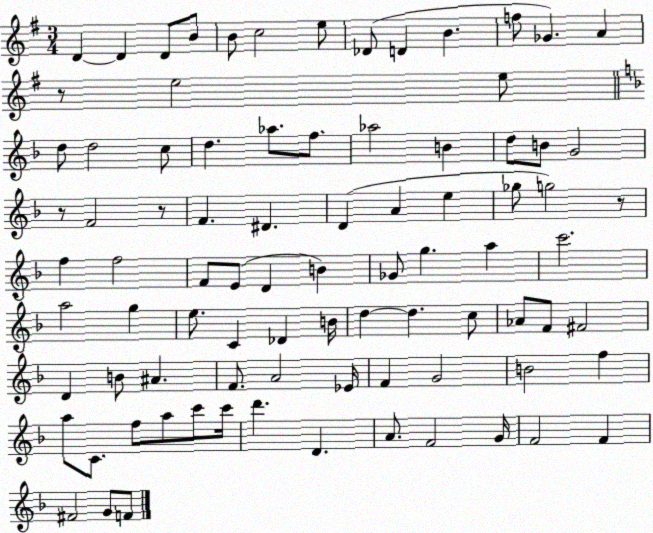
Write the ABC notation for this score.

X:1
T:
M:3/4
L:1/8
K:G
D2- D2 D B | B c4 e | (_D =D2 B3 | =f _G3) A2 |
z e4 e ||
K:F
d d4 c | d3 _a3/2 f3/2 | _a4 =B2 | d =B G4 |
z F4 z | F3 ^D3 | (D2 A2 e2 | _g =g4) z |
f2 f4 | F (E D2 =B2) | _G =g3 a2 | c'6 |
a4 g2 | e3/2 C2 _D2 =B/2 | d2- d3 c | _A F ^F4 |
D2 =B ^A3 | F3/2 A4 _E/2 | F2 G4 | =B4 f2 |
a C3/2 f a c' c'/2 | d'3 D3 | A3/2 F4 G/2 | F4 F2 |
^F4 G =F |]